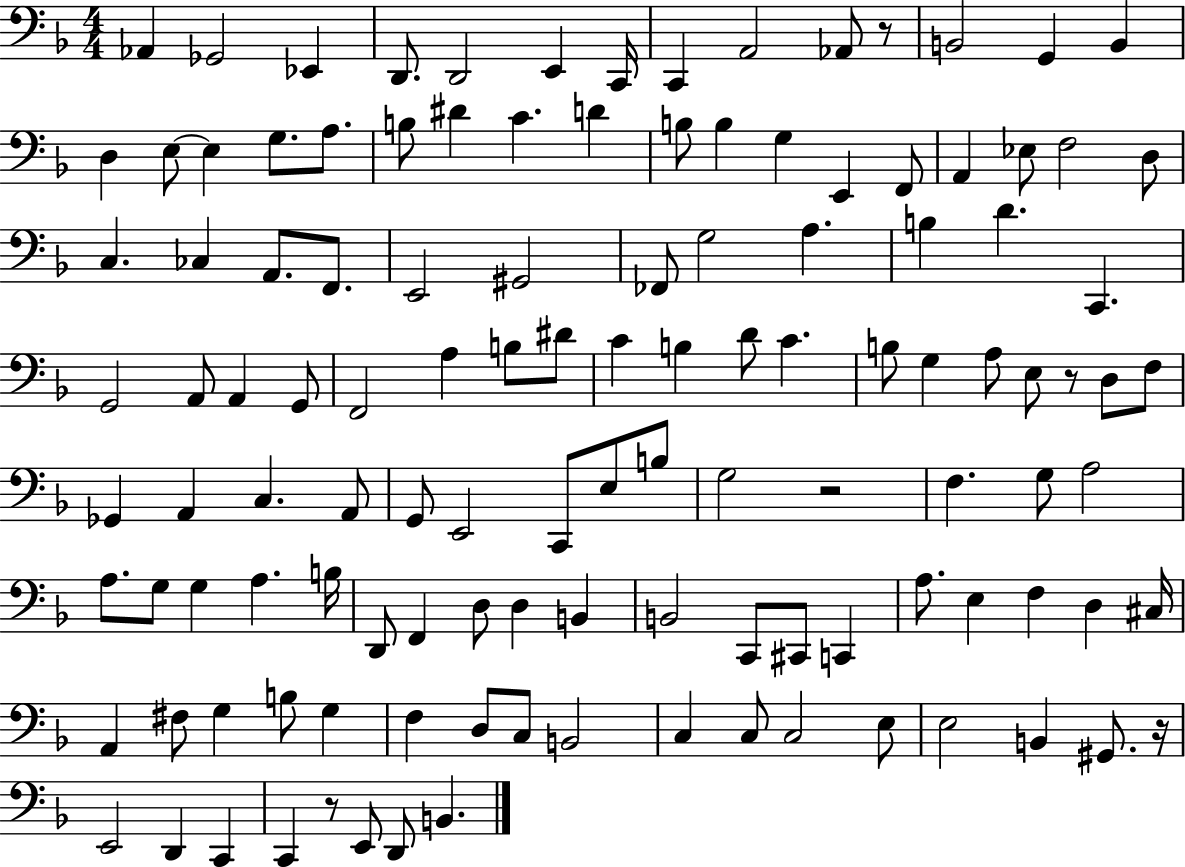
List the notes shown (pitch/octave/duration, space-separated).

Ab2/q Gb2/h Eb2/q D2/e. D2/h E2/q C2/s C2/q A2/h Ab2/e R/e B2/h G2/q B2/q D3/q E3/e E3/q G3/e. A3/e. B3/e D#4/q C4/q. D4/q B3/e B3/q G3/q E2/q F2/e A2/q Eb3/e F3/h D3/e C3/q. Cb3/q A2/e. F2/e. E2/h G#2/h Fb2/e G3/h A3/q. B3/q D4/q. C2/q. G2/h A2/e A2/q G2/e F2/h A3/q B3/e D#4/e C4/q B3/q D4/e C4/q. B3/e G3/q A3/e E3/e R/e D3/e F3/e Gb2/q A2/q C3/q. A2/e G2/e E2/h C2/e E3/e B3/e G3/h R/h F3/q. G3/e A3/h A3/e. G3/e G3/q A3/q. B3/s D2/e F2/q D3/e D3/q B2/q B2/h C2/e C#2/e C2/q A3/e. E3/q F3/q D3/q C#3/s A2/q F#3/e G3/q B3/e G3/q F3/q D3/e C3/e B2/h C3/q C3/e C3/h E3/e E3/h B2/q G#2/e. R/s E2/h D2/q C2/q C2/q R/e E2/e D2/e B2/q.